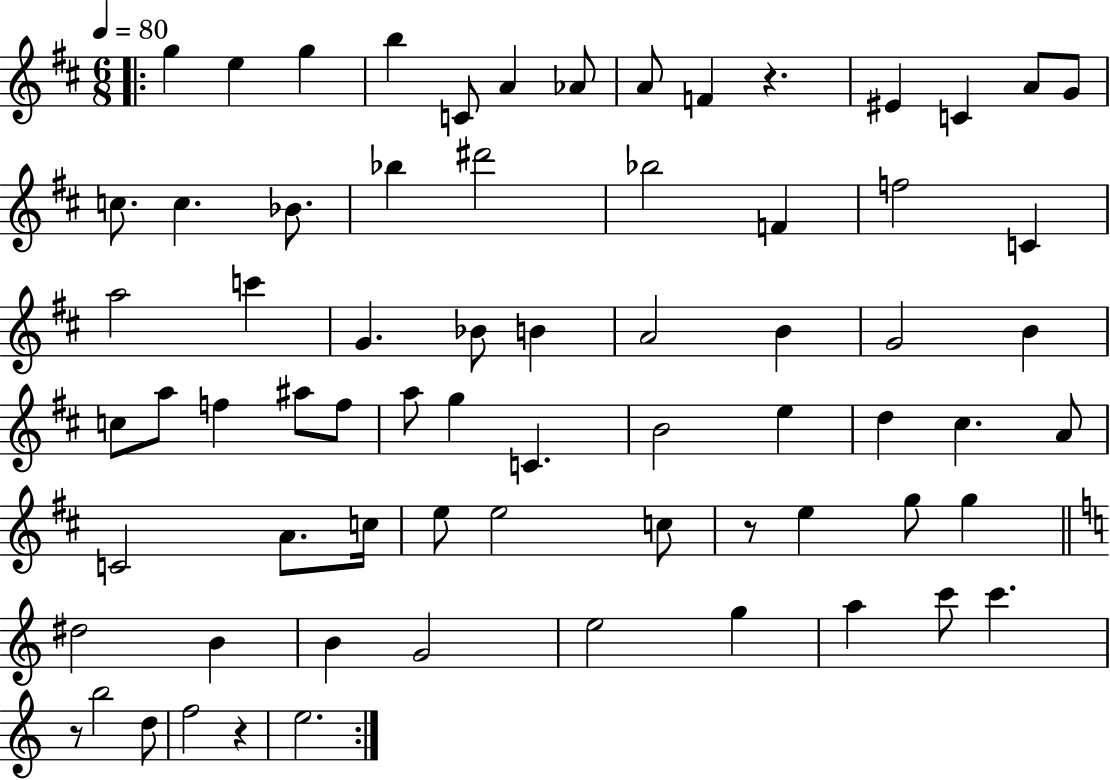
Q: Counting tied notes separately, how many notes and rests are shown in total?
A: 70